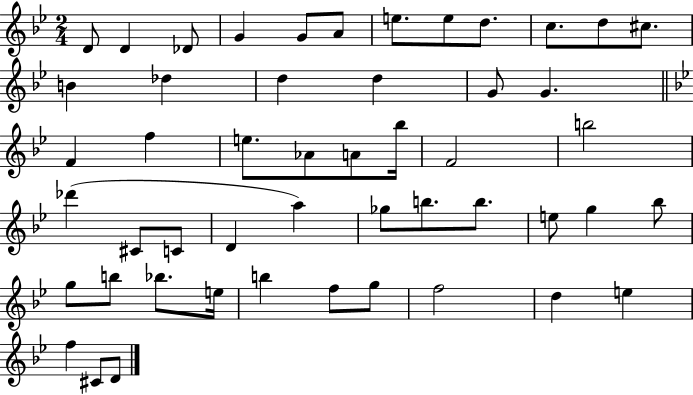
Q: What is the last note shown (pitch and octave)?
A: D4